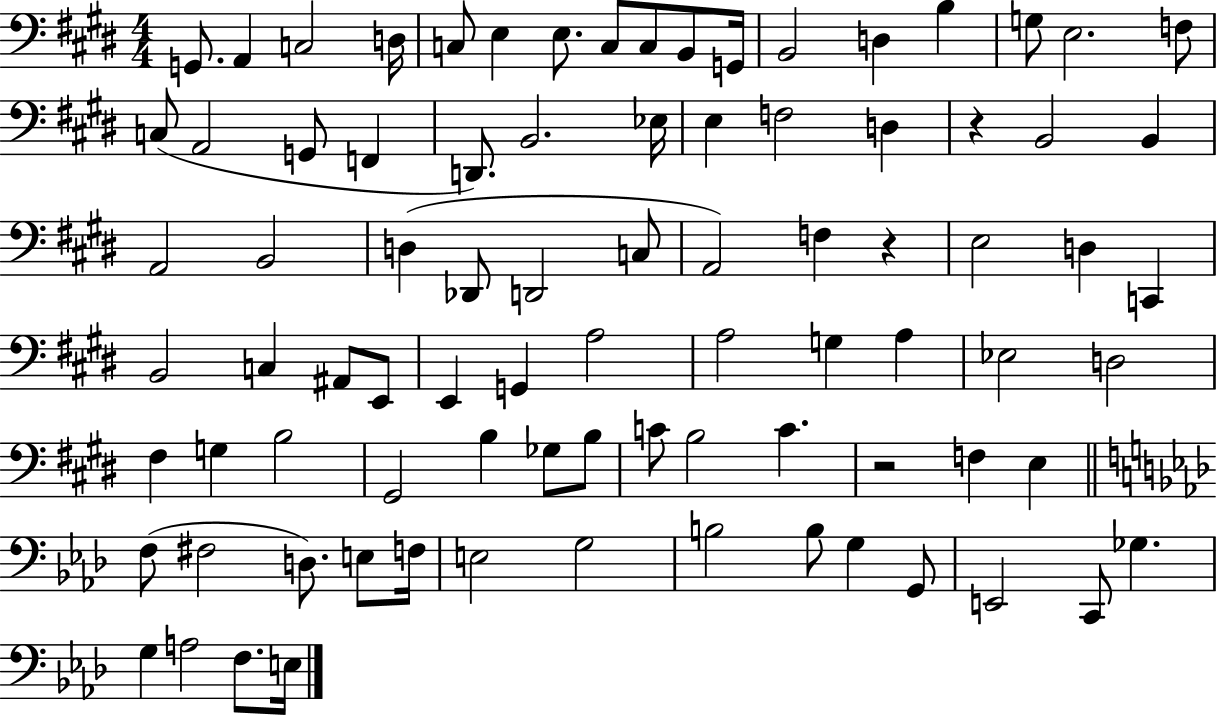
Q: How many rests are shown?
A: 3